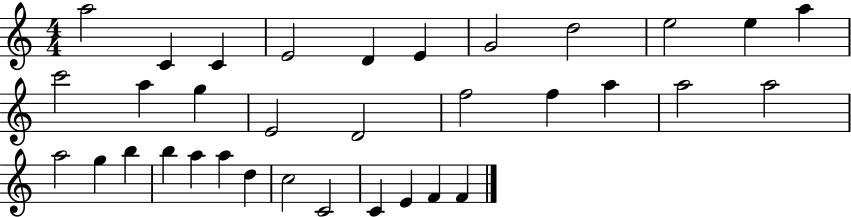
A5/h C4/q C4/q E4/h D4/q E4/q G4/h D5/h E5/h E5/q A5/q C6/h A5/q G5/q E4/h D4/h F5/h F5/q A5/q A5/h A5/h A5/h G5/q B5/q B5/q A5/q A5/q D5/q C5/h C4/h C4/q E4/q F4/q F4/q